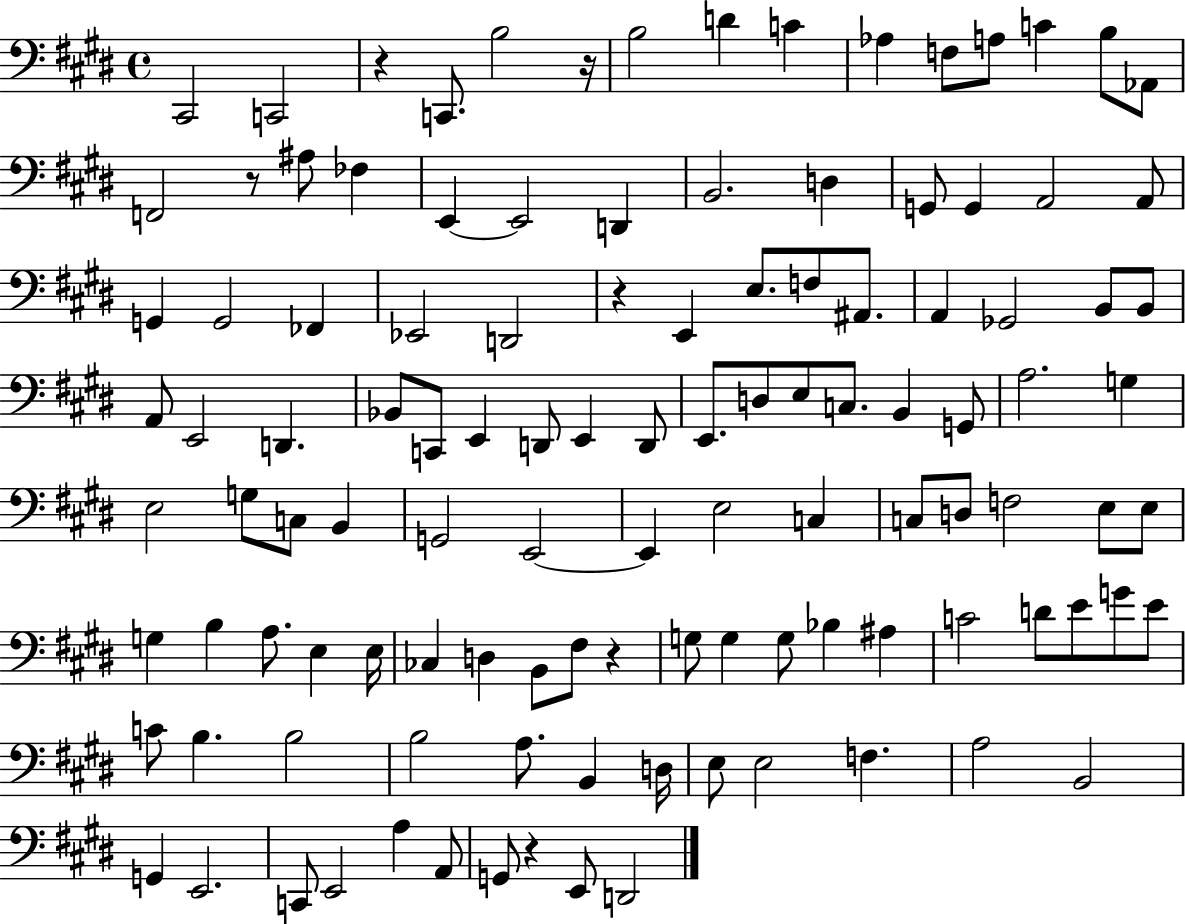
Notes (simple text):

C#2/h C2/h R/q C2/e. B3/h R/s B3/h D4/q C4/q Ab3/q F3/e A3/e C4/q B3/e Ab2/e F2/h R/e A#3/e Fb3/q E2/q E2/h D2/q B2/h. D3/q G2/e G2/q A2/h A2/e G2/q G2/h Fb2/q Eb2/h D2/h R/q E2/q E3/e. F3/e A#2/e. A2/q Gb2/h B2/e B2/e A2/e E2/h D2/q. Bb2/e C2/e E2/q D2/e E2/q D2/e E2/e. D3/e E3/e C3/e. B2/q G2/e A3/h. G3/q E3/h G3/e C3/e B2/q G2/h E2/h E2/q E3/h C3/q C3/e D3/e F3/h E3/e E3/e G3/q B3/q A3/e. E3/q E3/s Cb3/q D3/q B2/e F#3/e R/q G3/e G3/q G3/e Bb3/q A#3/q C4/h D4/e E4/e G4/e E4/e C4/e B3/q. B3/h B3/h A3/e. B2/q D3/s E3/e E3/h F3/q. A3/h B2/h G2/q E2/h. C2/e E2/h A3/q A2/e G2/e R/q E2/e D2/h